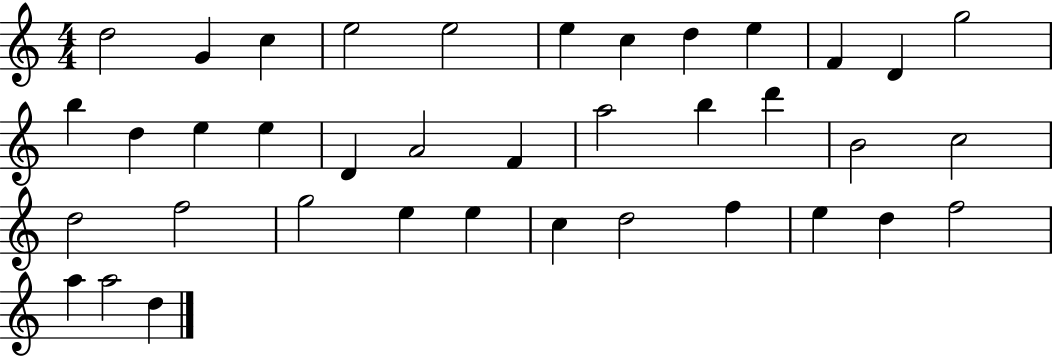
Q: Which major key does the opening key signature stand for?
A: C major